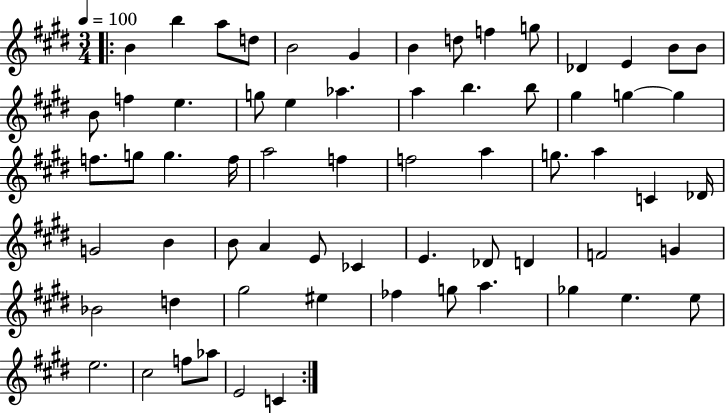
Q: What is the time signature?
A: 3/4